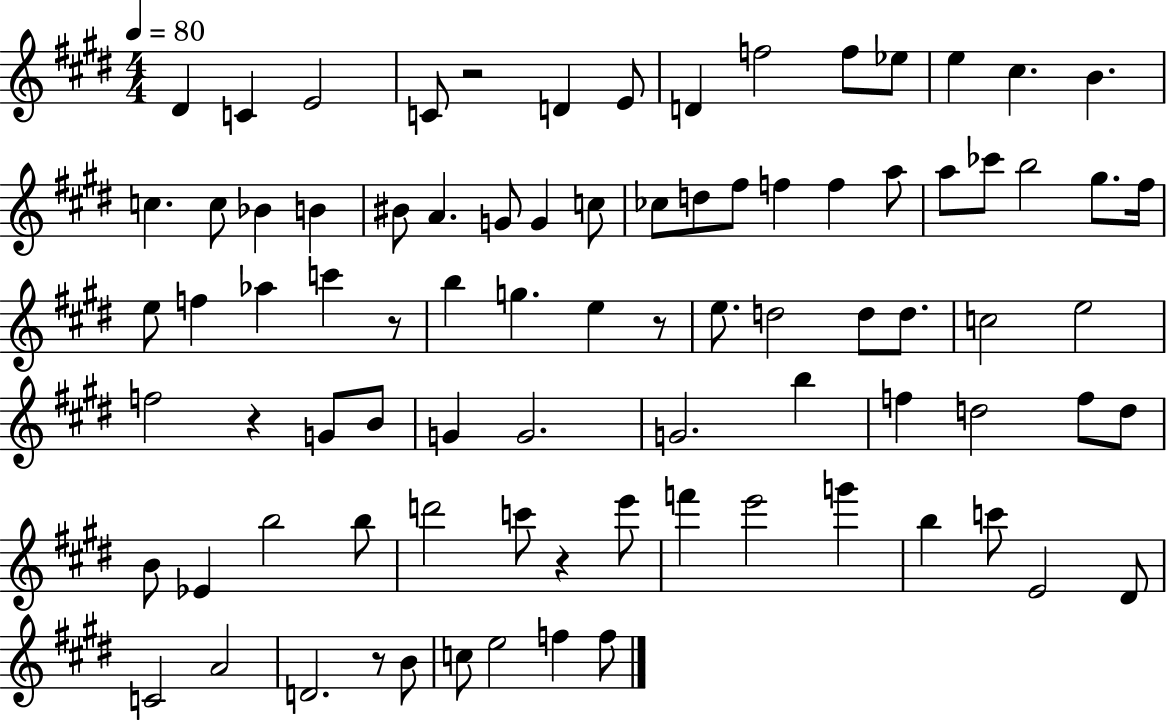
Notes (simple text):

D#4/q C4/q E4/h C4/e R/h D4/q E4/e D4/q F5/h F5/e Eb5/e E5/q C#5/q. B4/q. C5/q. C5/e Bb4/q B4/q B#4/e A4/q. G4/e G4/q C5/e Cb5/e D5/e F#5/e F5/q F5/q A5/e A5/e Cb6/e B5/h G#5/e. F#5/s E5/e F5/q Ab5/q C6/q R/e B5/q G5/q. E5/q R/e E5/e. D5/h D5/e D5/e. C5/h E5/h F5/h R/q G4/e B4/e G4/q G4/h. G4/h. B5/q F5/q D5/h F5/e D5/e B4/e Eb4/q B5/h B5/e D6/h C6/e R/q E6/e F6/q E6/h G6/q B5/q C6/e E4/h D#4/e C4/h A4/h D4/h. R/e B4/e C5/e E5/h F5/q F5/e